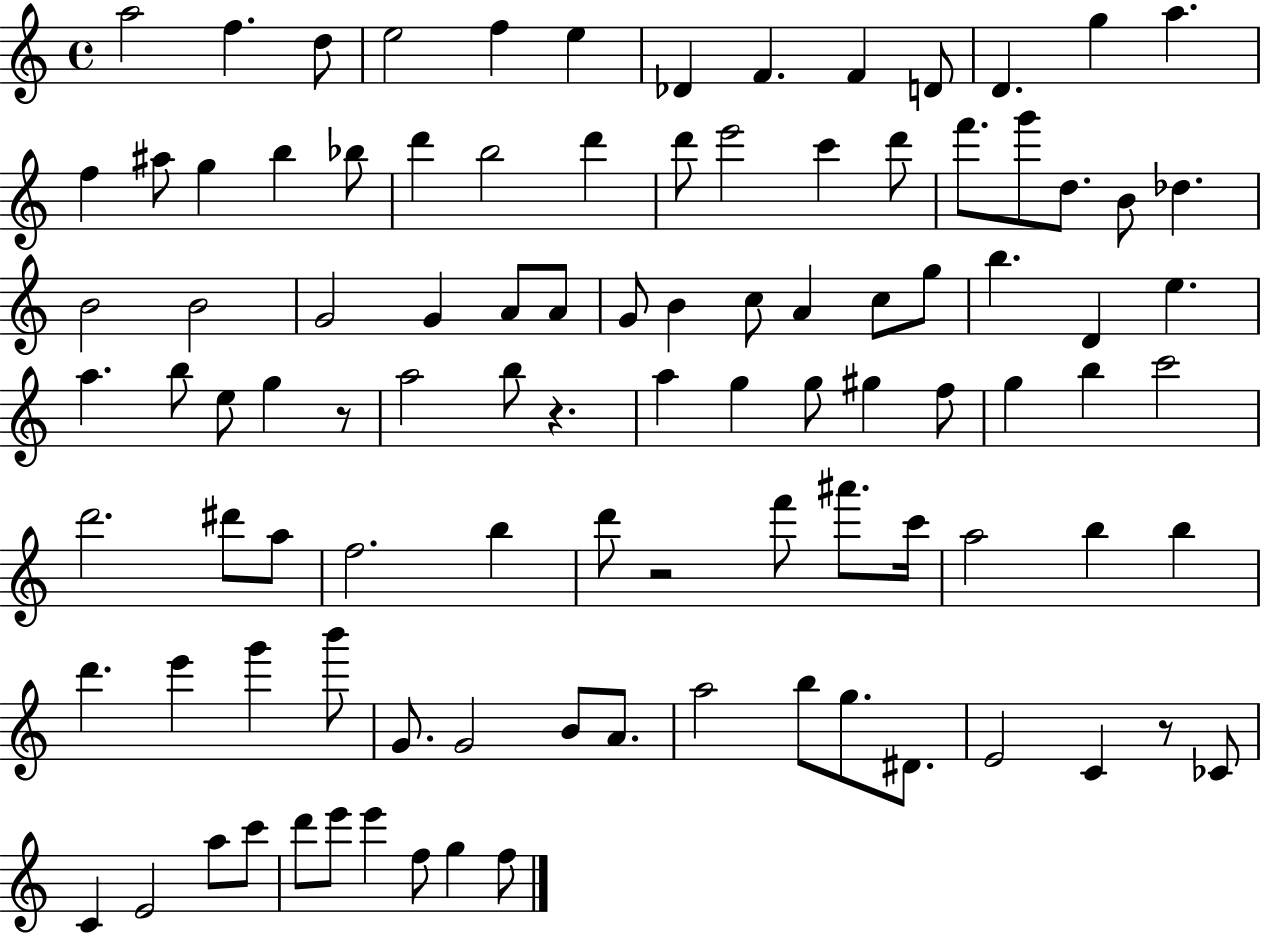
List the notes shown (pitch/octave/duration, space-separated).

A5/h F5/q. D5/e E5/h F5/q E5/q Db4/q F4/q. F4/q D4/e D4/q. G5/q A5/q. F5/q A#5/e G5/q B5/q Bb5/e D6/q B5/h D6/q D6/e E6/h C6/q D6/e F6/e. G6/e D5/e. B4/e Db5/q. B4/h B4/h G4/h G4/q A4/e A4/e G4/e B4/q C5/e A4/q C5/e G5/e B5/q. D4/q E5/q. A5/q. B5/e E5/e G5/q R/e A5/h B5/e R/q. A5/q G5/q G5/e G#5/q F5/e G5/q B5/q C6/h D6/h. D#6/e A5/e F5/h. B5/q D6/e R/h F6/e A#6/e. C6/s A5/h B5/q B5/q D6/q. E6/q G6/q B6/e G4/e. G4/h B4/e A4/e. A5/h B5/e G5/e. D#4/e. E4/h C4/q R/e Cb4/e C4/q E4/h A5/e C6/e D6/e E6/e E6/q F5/e G5/q F5/e